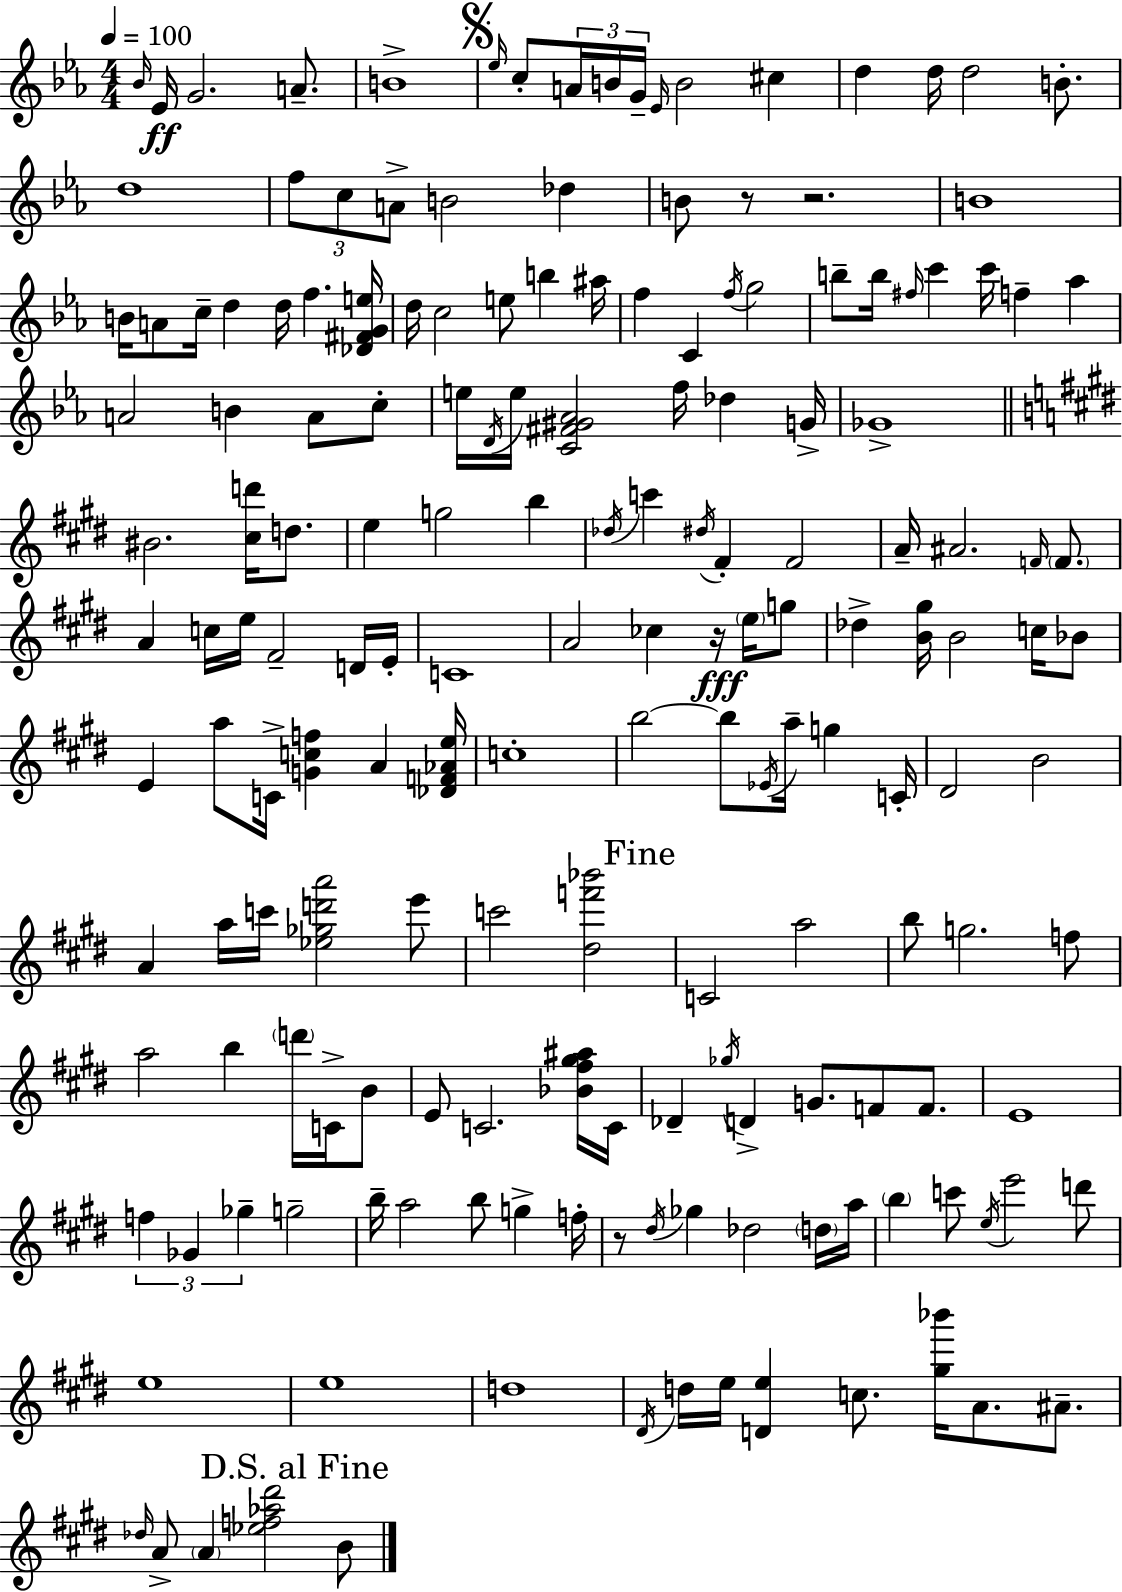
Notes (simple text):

{Bb4/s} Eb4/s G4/h. A4/e. B4/w {Eb5/s} C5/e 3(A4/s B4/s G4/s) {Eb4/s} B4/h C#5/q D5/q D5/s D5/h B4/e. D5/w 3(F5/e C5/e A4/e) B4/h Db5/q B4/e R/e R/h. B4/w B4/s A4/e C5/s D5/q D5/s F5/q. [Db4,F#4,G4,E5]/s D5/s C5/h E5/e B5/q A#5/s F5/q C4/q {F5/s} G5/h B5/e B5/s {F#5/s} C6/q C6/s F5/q Ab5/q A4/h B4/q A4/e C5/e E5/s {D4/s} E5/s [C4,F#4,G#4,Ab4]/h F5/s Db5/q G4/s Gb4/w B#4/h. [C#5,D6]/s D5/e. E5/q G5/h B5/q {Db5/s} C6/q {D#5/s} F#4/q F#4/h A4/s A#4/h. {F4/s} F4/e. A4/q C5/s E5/s F#4/h D4/s E4/s C4/w A4/h Cb5/q R/s E5/s G5/e Db5/q [B4,G#5]/s B4/h C5/s Bb4/e E4/q A5/e C4/s [G4,C5,F5]/q A4/q [Db4,F4,Ab4,E5]/s C5/w B5/h B5/e {Eb4/s} A5/s G5/q C4/s D#4/h B4/h A4/q A5/s C6/s [Eb5,Gb5,D6,A6]/h E6/e C6/h [D#5,F6,Bb6]/h C4/h A5/h B5/e G5/h. F5/e A5/h B5/q D6/s C4/s B4/e E4/e C4/h. [Bb4,F#5,G#5,A#5]/s C4/s Db4/q {Gb5/s} D4/q G4/e. F4/e F4/e. E4/w 3(F5/q Gb4/q Gb5/q) G5/h B5/s A5/h B5/e G5/q F5/s R/e {D#5/s} Gb5/q Db5/h D5/s A5/s B5/q C6/e {E5/s} E6/h D6/e E5/w E5/w D5/w {D#4/s} D5/s E5/s [D4,E5]/q C5/e. [G#5,Bb6]/s A4/e. A#4/e. {Db5/s} A4/e A4/q [Eb5,F5,Ab5,D#6]/h B4/e